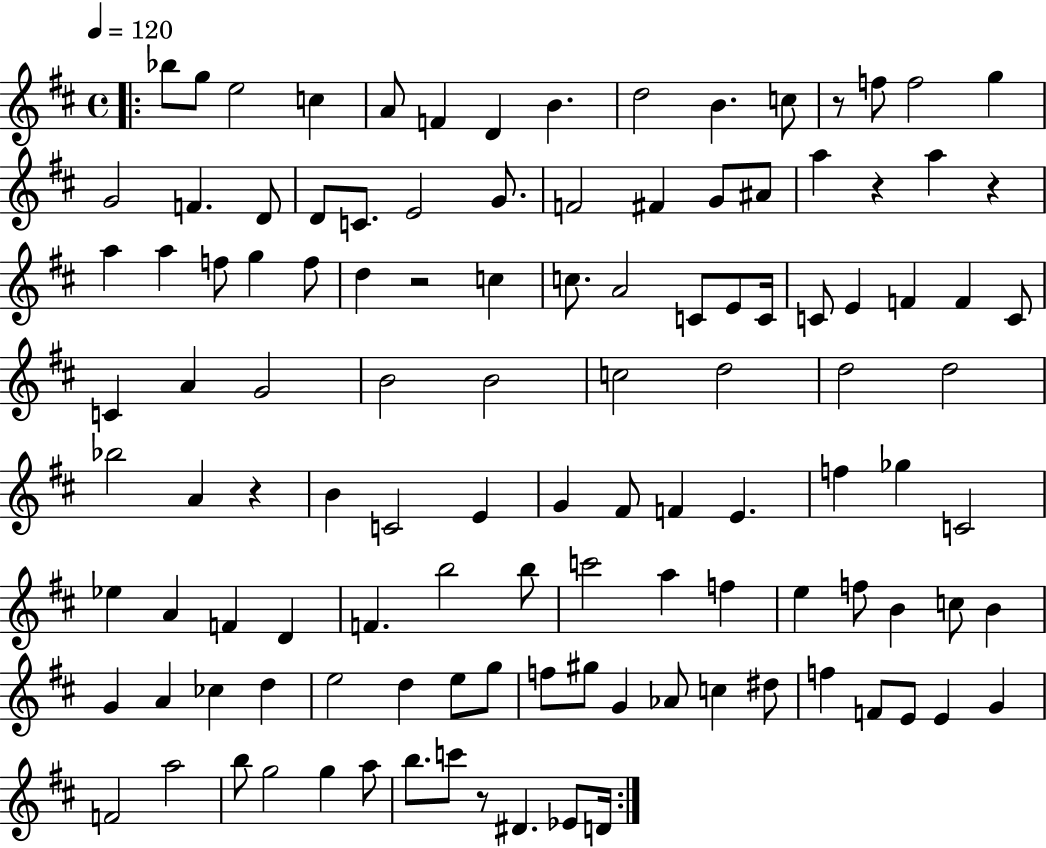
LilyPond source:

{
  \clef treble
  \time 4/4
  \defaultTimeSignature
  \key d \major
  \tempo 4 = 120
  \repeat volta 2 { \bar ".|:" bes''8 g''8 e''2 c''4 | a'8 f'4 d'4 b'4. | d''2 b'4. c''8 | r8 f''8 f''2 g''4 | \break g'2 f'4. d'8 | d'8 c'8. e'2 g'8. | f'2 fis'4 g'8 ais'8 | a''4 r4 a''4 r4 | \break a''4 a''4 f''8 g''4 f''8 | d''4 r2 c''4 | c''8. a'2 c'8 e'8 c'16 | c'8 e'4 f'4 f'4 c'8 | \break c'4 a'4 g'2 | b'2 b'2 | c''2 d''2 | d''2 d''2 | \break bes''2 a'4 r4 | b'4 c'2 e'4 | g'4 fis'8 f'4 e'4. | f''4 ges''4 c'2 | \break ees''4 a'4 f'4 d'4 | f'4. b''2 b''8 | c'''2 a''4 f''4 | e''4 f''8 b'4 c''8 b'4 | \break g'4 a'4 ces''4 d''4 | e''2 d''4 e''8 g''8 | f''8 gis''8 g'4 aes'8 c''4 dis''8 | f''4 f'8 e'8 e'4 g'4 | \break f'2 a''2 | b''8 g''2 g''4 a''8 | b''8. c'''8 r8 dis'4. ees'8 d'16 | }
}